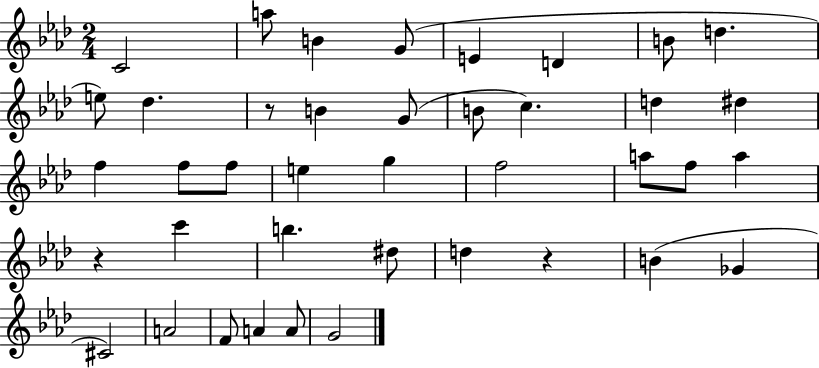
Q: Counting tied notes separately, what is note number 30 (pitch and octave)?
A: B4